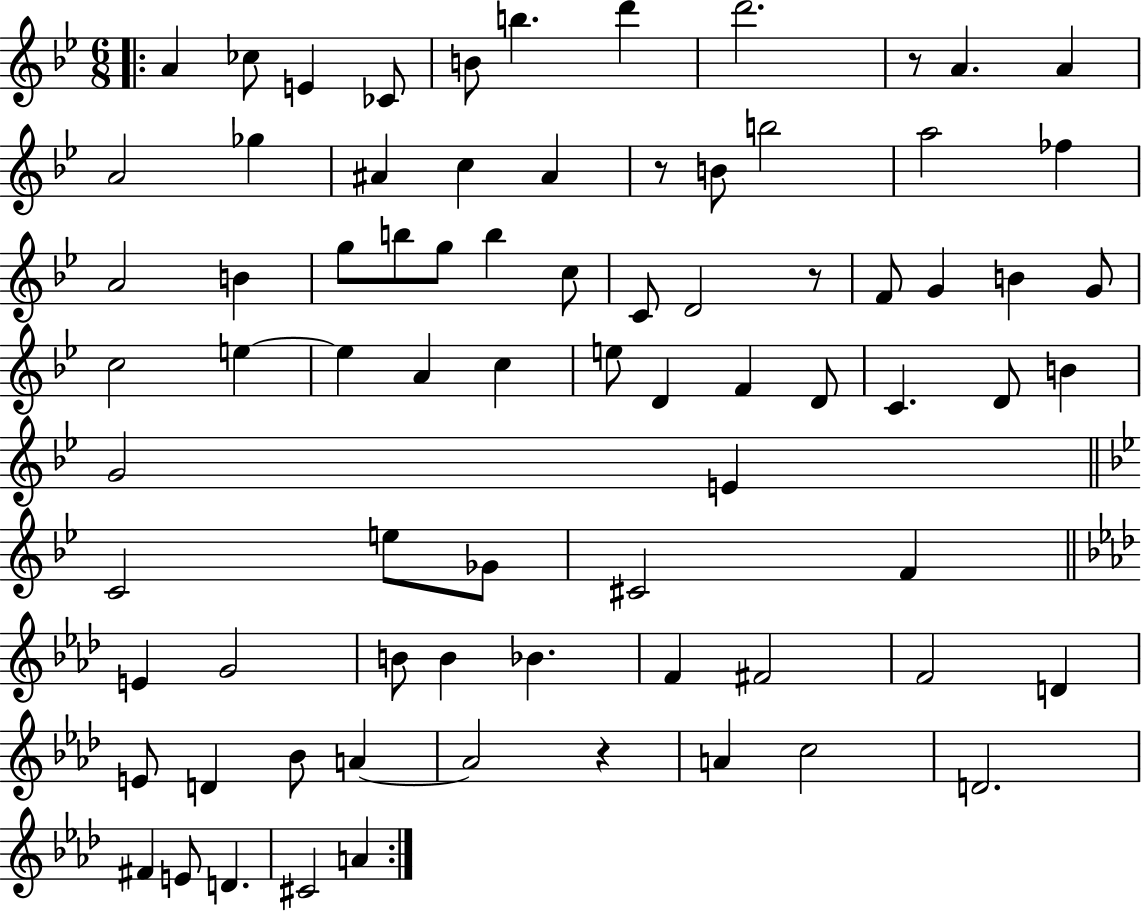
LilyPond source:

{
  \clef treble
  \numericTimeSignature
  \time 6/8
  \key bes \major
  \repeat volta 2 { \bar ".|:" a'4 ces''8 e'4 ces'8 | b'8 b''4. d'''4 | d'''2. | r8 a'4. a'4 | \break a'2 ges''4 | ais'4 c''4 ais'4 | r8 b'8 b''2 | a''2 fes''4 | \break a'2 b'4 | g''8 b''8 g''8 b''4 c''8 | c'8 d'2 r8 | f'8 g'4 b'4 g'8 | \break c''2 e''4~ | e''4 a'4 c''4 | e''8 d'4 f'4 d'8 | c'4. d'8 b'4 | \break g'2 e'4 | \bar "||" \break \key g \minor c'2 e''8 ges'8 | cis'2 f'4 | \bar "||" \break \key f \minor e'4 g'2 | b'8 b'4 bes'4. | f'4 fis'2 | f'2 d'4 | \break e'8 d'4 bes'8 a'4~ | a'2 r4 | a'4 c''2 | d'2. | \break fis'4 e'8 d'4. | cis'2 a'4 | }
}